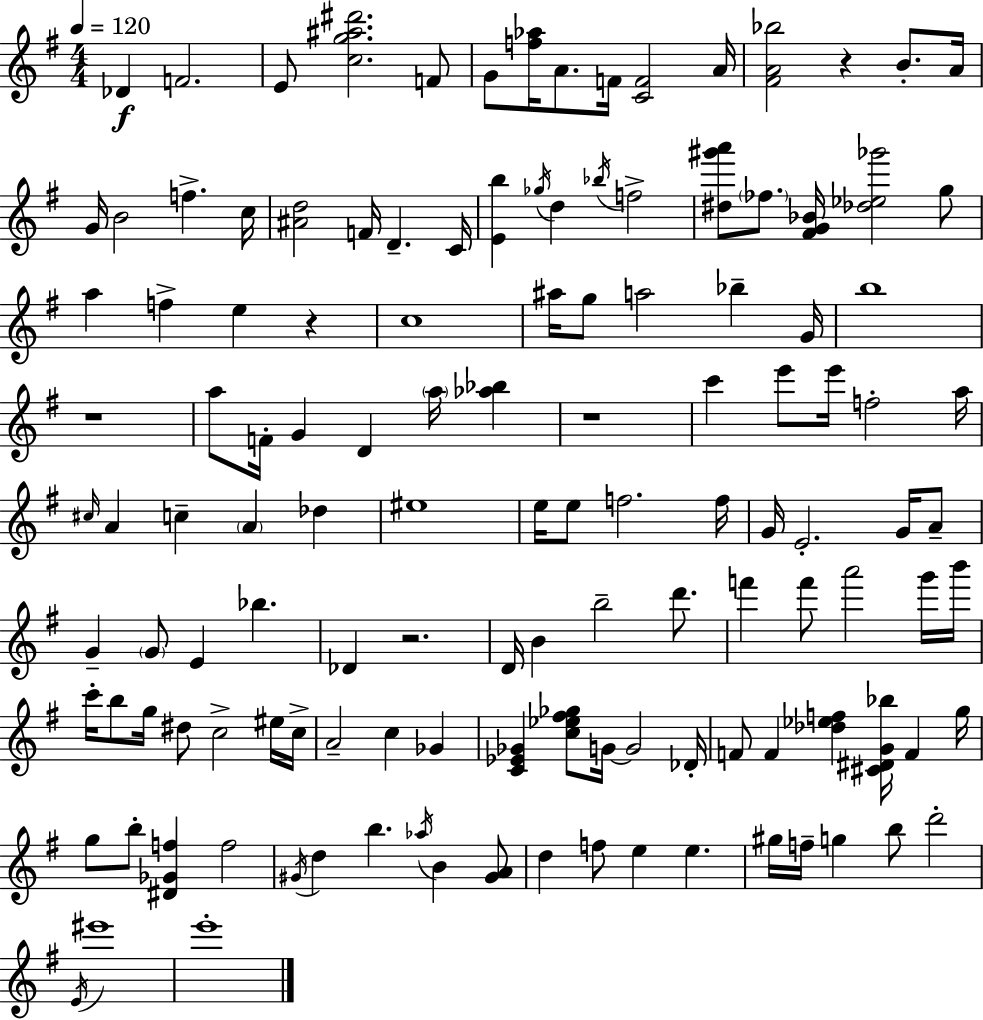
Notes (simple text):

Db4/q F4/h. E4/e [C5,G5,A#5,D#6]/h. F4/e G4/e [F5,Ab5]/s A4/e. F4/s [C4,F4]/h A4/s [F#4,A4,Bb5]/h R/q B4/e. A4/s G4/s B4/h F5/q. C5/s [A#4,D5]/h F4/s D4/q. C4/s [E4,B5]/q {Gb5/s} D5/q {Bb5/s} F5/h [D#5,G#6,A6]/e Fb5/e. [F#4,G4,Bb4]/s [Db5,Eb5,Gb6]/h G5/e A5/q F5/q E5/q R/q C5/w A#5/s G5/e A5/h Bb5/q G4/s B5/w R/w A5/e F4/s G4/q D4/q A5/s [Ab5,Bb5]/q R/w C6/q E6/e E6/s F5/h A5/s {C#5/s} A4/q C5/q A4/q Db5/q E#5/w E5/s E5/e F5/h. F5/s G4/s E4/h. G4/s A4/e G4/q G4/e E4/q Bb5/q. Db4/q R/h. D4/s B4/q B5/h D6/e. F6/q F6/e A6/h G6/s B6/s C6/s B5/e G5/s D#5/e C5/h E#5/s C5/s A4/h C5/q Gb4/q [C4,Eb4,Gb4]/q [C5,Eb5,F#5,Gb5]/e G4/s G4/h Db4/s F4/e F4/q [Db5,Eb5,F5]/q [C#4,D#4,G4,Bb5]/s F4/q G5/s G5/e B5/e [D#4,Gb4,F5]/q F5/h {G#4/s} D5/q B5/q. {Ab5/s} B4/q [G#4,A4]/e D5/q F5/e E5/q E5/q. G#5/s F5/s G5/q B5/e D6/h {E4/s} E#6/w E6/w